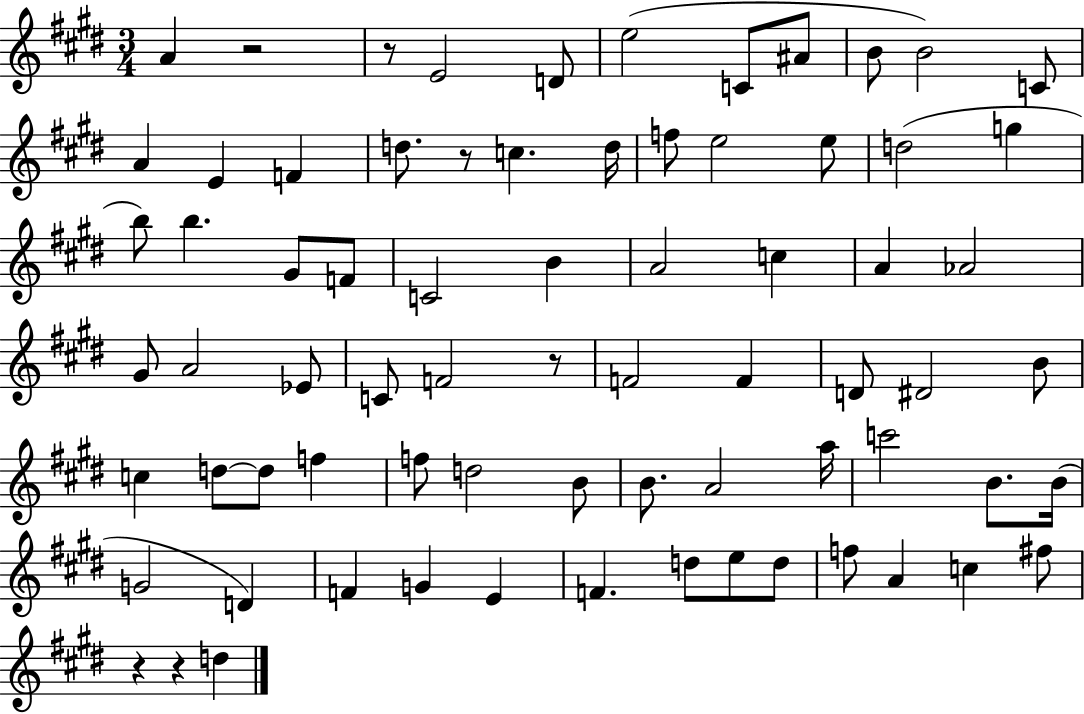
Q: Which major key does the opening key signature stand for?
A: E major